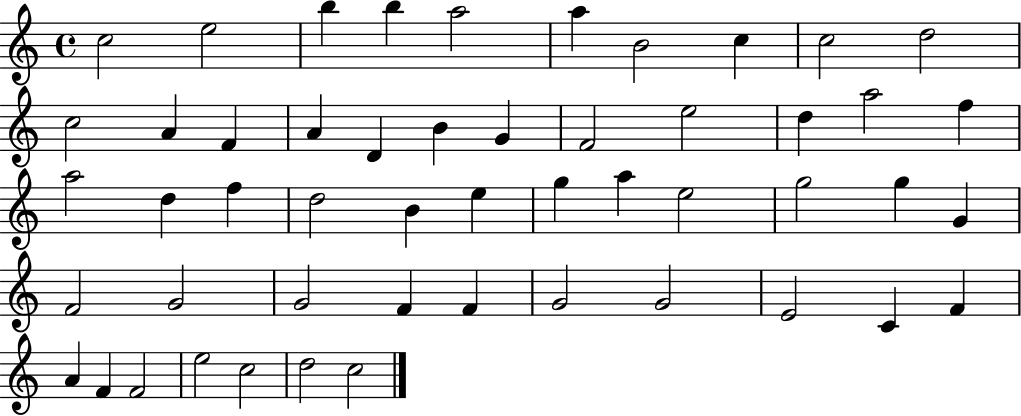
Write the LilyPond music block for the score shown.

{
  \clef treble
  \time 4/4
  \defaultTimeSignature
  \key c \major
  c''2 e''2 | b''4 b''4 a''2 | a''4 b'2 c''4 | c''2 d''2 | \break c''2 a'4 f'4 | a'4 d'4 b'4 g'4 | f'2 e''2 | d''4 a''2 f''4 | \break a''2 d''4 f''4 | d''2 b'4 e''4 | g''4 a''4 e''2 | g''2 g''4 g'4 | \break f'2 g'2 | g'2 f'4 f'4 | g'2 g'2 | e'2 c'4 f'4 | \break a'4 f'4 f'2 | e''2 c''2 | d''2 c''2 | \bar "|."
}